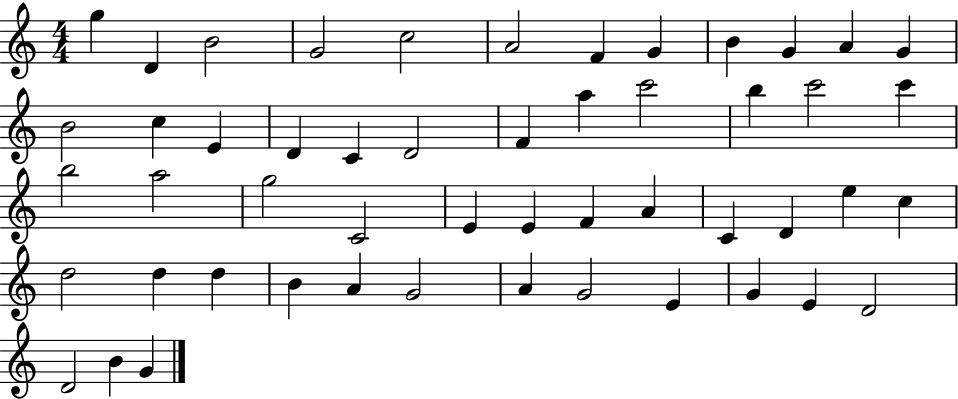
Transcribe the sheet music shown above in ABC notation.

X:1
T:
M:4/4
L:1/8
K:C
g2 D2 B4 | G4 c4 | A4 F2 G2 | B2 G2 A2 G2 |
B4 c2 E2 | D2 C2 D4 | F2 a2 c'4 | b2 c'4 c'2 |
b4 a4 | g4 C4 | E2 E2 F2 A2 | C2 D2 e2 c2 |
d4 d2 d2 | B2 A2 G4 | A2 G4 E2 | G2 E2 D4 |
D4 B2 G2 |]